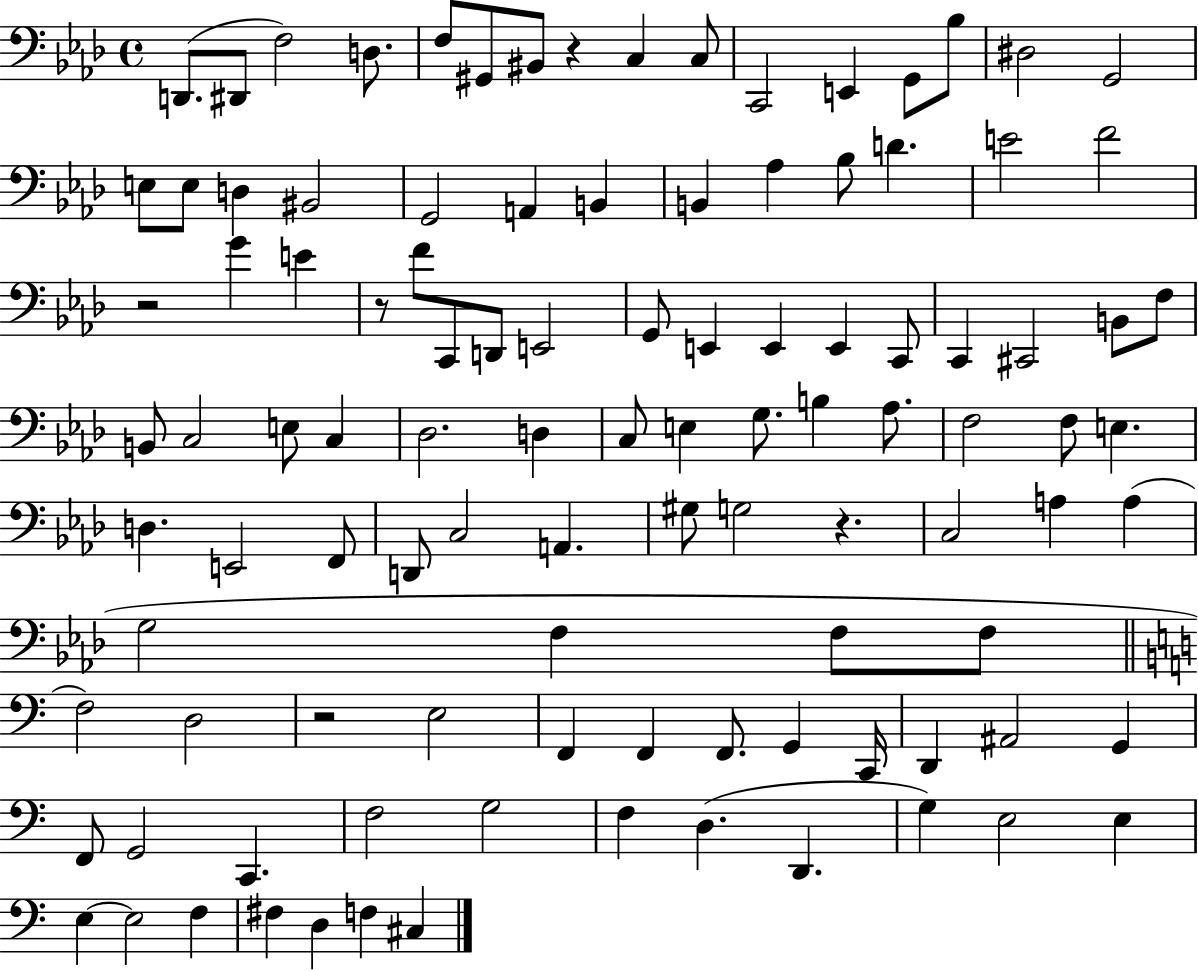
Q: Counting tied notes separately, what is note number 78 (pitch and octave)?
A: F2